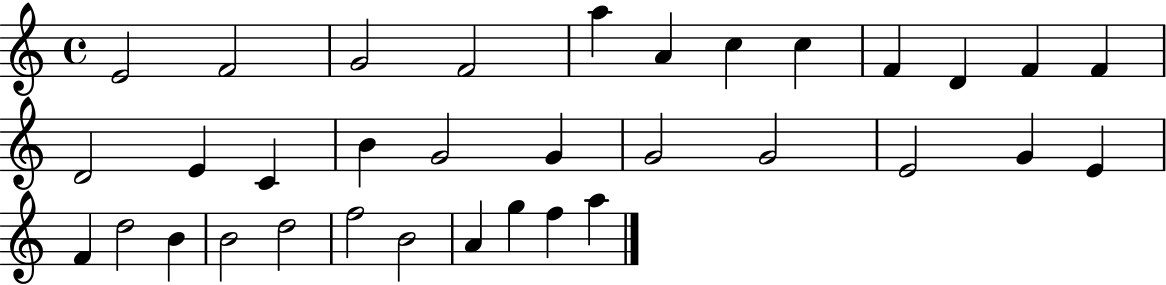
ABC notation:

X:1
T:
M:C
L:1/8
K:C
E4 F4 | G4 F4 | a2 A2 c2 c2 | F2 D2 F2 F2 |
D4 E2 C2 | B2 G4 G2 | G4 G4 | E4 G2 E2 |
F2 d4 B2 | B4 d4 | f4 B4 | A2 g2 f2 a2 |]